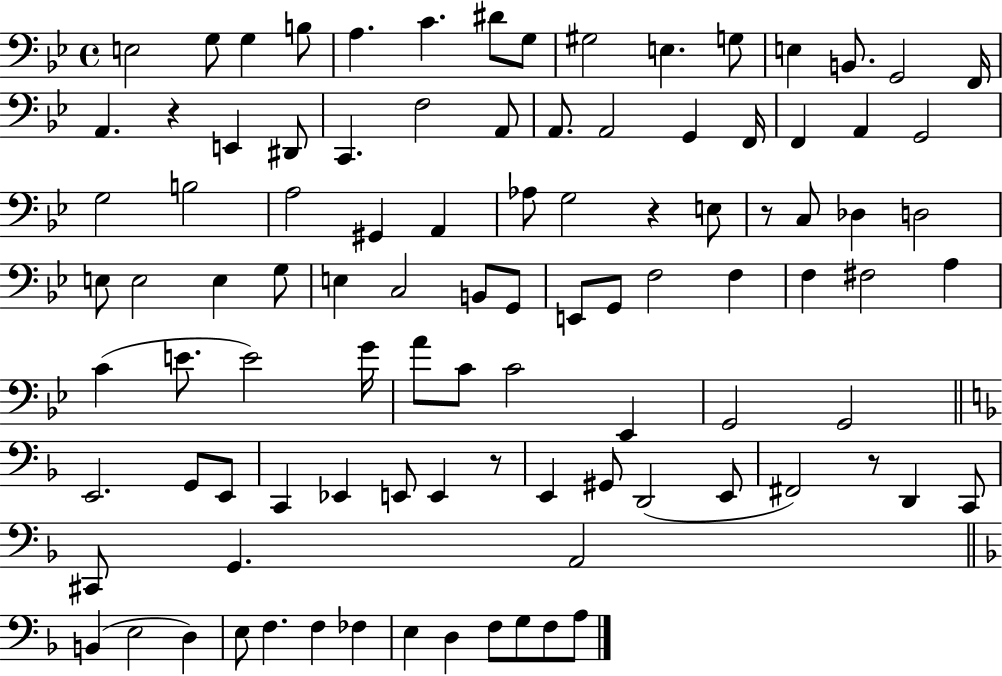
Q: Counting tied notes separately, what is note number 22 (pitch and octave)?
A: A2